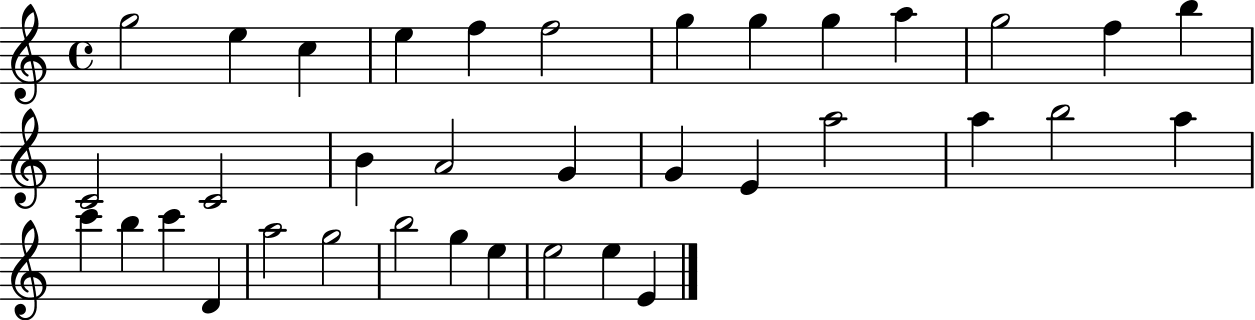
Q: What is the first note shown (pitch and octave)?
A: G5